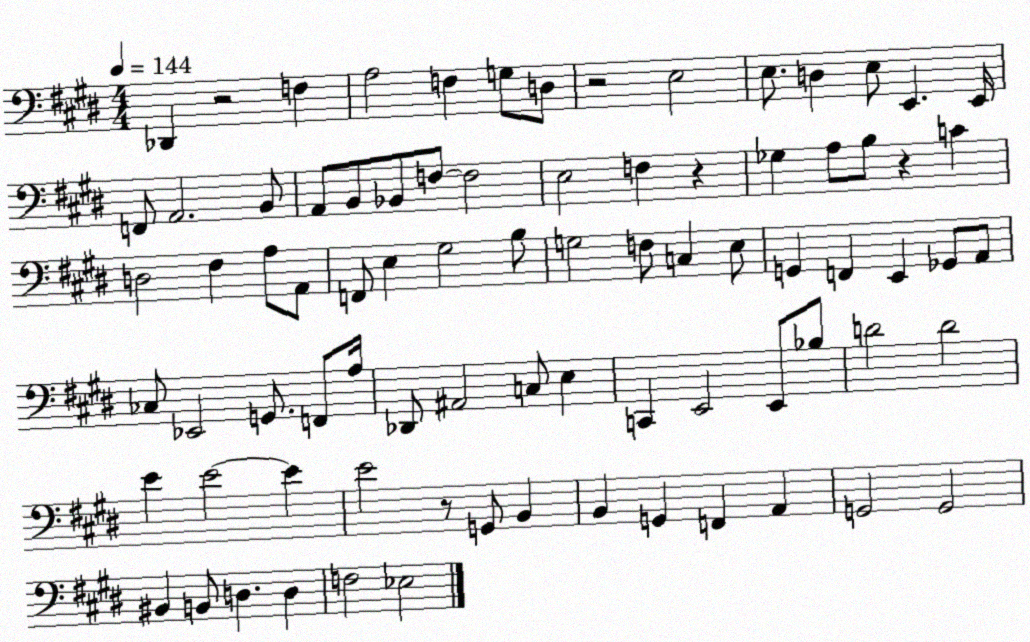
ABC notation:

X:1
T:
M:4/4
L:1/8
Q:1/4=144
K:E clef=bass
_D,,2 z4 =F,2 | A,4 =F,2 =G, =D, | z4 E,4 | E,3/2 =D,2 E, E,,3 E,,/2 |
=F,, A,,6 B,, | A,, B,, _B,, =F,- =F,4 | E,4 =F,2 z2 | _G,2 A, B, z2 =C2 |
=D,4 F,2 A, A,, | =F,, E,2 G,4 B, | =G,4 =F, =C,2 E, | =G,,2 =F,,2 E,,2 _G,, A,, |
_C, _E,,4 =G,,3/2 =F,, A,/2 | _D,, ^A,,4 =C, E,2 | =C,,2 E,,4 E,, _B, | =D4 =D4 |
E2 E4- E2 | E4 z =G,, B,,2 | B,,2 =G,,2 =F,,2 A,,2 | =G,,4 =G,,4 |
^B,,2 =B,, =D,3 =D,2 | =F,4 _E,4 |]